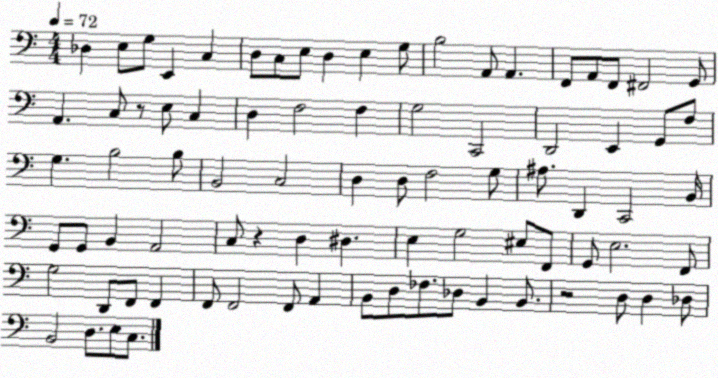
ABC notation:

X:1
T:
M:4/4
L:1/8
Q:1/4=72
K:C clef=bass
_D,2 E, G, E,,2 C,2 | D, C, E, D,2 E,2 G, | B,4 A,, A,,3 | F,, A,, F,, ^F,,4 G,, |
A,,3 C, z E, C,2 | D,2 F,4 F,2 | G,4 C,,4 | D,,4 E,,2 G,, F, |
G,3 B,4 B, | B,,4 C,4 | D,2 D, F,4 G, | ^A,3/2 D,,2 C,,4 B,,/2 |
G,, G,, B,,2 A,,4 | C, z2 D,2 ^D,3 | E,2 G,4 ^E, F,, | G,, E,6 F,, |
G,4 D,, F,, F,,2 | F,, F,,4 F,, A,,2 | B,, D, _F,3/2 _D, B,,2 B,,3/2 | z4 D, D,2 _D, |
B,,4 D,3/2 E, C,3/2 |]